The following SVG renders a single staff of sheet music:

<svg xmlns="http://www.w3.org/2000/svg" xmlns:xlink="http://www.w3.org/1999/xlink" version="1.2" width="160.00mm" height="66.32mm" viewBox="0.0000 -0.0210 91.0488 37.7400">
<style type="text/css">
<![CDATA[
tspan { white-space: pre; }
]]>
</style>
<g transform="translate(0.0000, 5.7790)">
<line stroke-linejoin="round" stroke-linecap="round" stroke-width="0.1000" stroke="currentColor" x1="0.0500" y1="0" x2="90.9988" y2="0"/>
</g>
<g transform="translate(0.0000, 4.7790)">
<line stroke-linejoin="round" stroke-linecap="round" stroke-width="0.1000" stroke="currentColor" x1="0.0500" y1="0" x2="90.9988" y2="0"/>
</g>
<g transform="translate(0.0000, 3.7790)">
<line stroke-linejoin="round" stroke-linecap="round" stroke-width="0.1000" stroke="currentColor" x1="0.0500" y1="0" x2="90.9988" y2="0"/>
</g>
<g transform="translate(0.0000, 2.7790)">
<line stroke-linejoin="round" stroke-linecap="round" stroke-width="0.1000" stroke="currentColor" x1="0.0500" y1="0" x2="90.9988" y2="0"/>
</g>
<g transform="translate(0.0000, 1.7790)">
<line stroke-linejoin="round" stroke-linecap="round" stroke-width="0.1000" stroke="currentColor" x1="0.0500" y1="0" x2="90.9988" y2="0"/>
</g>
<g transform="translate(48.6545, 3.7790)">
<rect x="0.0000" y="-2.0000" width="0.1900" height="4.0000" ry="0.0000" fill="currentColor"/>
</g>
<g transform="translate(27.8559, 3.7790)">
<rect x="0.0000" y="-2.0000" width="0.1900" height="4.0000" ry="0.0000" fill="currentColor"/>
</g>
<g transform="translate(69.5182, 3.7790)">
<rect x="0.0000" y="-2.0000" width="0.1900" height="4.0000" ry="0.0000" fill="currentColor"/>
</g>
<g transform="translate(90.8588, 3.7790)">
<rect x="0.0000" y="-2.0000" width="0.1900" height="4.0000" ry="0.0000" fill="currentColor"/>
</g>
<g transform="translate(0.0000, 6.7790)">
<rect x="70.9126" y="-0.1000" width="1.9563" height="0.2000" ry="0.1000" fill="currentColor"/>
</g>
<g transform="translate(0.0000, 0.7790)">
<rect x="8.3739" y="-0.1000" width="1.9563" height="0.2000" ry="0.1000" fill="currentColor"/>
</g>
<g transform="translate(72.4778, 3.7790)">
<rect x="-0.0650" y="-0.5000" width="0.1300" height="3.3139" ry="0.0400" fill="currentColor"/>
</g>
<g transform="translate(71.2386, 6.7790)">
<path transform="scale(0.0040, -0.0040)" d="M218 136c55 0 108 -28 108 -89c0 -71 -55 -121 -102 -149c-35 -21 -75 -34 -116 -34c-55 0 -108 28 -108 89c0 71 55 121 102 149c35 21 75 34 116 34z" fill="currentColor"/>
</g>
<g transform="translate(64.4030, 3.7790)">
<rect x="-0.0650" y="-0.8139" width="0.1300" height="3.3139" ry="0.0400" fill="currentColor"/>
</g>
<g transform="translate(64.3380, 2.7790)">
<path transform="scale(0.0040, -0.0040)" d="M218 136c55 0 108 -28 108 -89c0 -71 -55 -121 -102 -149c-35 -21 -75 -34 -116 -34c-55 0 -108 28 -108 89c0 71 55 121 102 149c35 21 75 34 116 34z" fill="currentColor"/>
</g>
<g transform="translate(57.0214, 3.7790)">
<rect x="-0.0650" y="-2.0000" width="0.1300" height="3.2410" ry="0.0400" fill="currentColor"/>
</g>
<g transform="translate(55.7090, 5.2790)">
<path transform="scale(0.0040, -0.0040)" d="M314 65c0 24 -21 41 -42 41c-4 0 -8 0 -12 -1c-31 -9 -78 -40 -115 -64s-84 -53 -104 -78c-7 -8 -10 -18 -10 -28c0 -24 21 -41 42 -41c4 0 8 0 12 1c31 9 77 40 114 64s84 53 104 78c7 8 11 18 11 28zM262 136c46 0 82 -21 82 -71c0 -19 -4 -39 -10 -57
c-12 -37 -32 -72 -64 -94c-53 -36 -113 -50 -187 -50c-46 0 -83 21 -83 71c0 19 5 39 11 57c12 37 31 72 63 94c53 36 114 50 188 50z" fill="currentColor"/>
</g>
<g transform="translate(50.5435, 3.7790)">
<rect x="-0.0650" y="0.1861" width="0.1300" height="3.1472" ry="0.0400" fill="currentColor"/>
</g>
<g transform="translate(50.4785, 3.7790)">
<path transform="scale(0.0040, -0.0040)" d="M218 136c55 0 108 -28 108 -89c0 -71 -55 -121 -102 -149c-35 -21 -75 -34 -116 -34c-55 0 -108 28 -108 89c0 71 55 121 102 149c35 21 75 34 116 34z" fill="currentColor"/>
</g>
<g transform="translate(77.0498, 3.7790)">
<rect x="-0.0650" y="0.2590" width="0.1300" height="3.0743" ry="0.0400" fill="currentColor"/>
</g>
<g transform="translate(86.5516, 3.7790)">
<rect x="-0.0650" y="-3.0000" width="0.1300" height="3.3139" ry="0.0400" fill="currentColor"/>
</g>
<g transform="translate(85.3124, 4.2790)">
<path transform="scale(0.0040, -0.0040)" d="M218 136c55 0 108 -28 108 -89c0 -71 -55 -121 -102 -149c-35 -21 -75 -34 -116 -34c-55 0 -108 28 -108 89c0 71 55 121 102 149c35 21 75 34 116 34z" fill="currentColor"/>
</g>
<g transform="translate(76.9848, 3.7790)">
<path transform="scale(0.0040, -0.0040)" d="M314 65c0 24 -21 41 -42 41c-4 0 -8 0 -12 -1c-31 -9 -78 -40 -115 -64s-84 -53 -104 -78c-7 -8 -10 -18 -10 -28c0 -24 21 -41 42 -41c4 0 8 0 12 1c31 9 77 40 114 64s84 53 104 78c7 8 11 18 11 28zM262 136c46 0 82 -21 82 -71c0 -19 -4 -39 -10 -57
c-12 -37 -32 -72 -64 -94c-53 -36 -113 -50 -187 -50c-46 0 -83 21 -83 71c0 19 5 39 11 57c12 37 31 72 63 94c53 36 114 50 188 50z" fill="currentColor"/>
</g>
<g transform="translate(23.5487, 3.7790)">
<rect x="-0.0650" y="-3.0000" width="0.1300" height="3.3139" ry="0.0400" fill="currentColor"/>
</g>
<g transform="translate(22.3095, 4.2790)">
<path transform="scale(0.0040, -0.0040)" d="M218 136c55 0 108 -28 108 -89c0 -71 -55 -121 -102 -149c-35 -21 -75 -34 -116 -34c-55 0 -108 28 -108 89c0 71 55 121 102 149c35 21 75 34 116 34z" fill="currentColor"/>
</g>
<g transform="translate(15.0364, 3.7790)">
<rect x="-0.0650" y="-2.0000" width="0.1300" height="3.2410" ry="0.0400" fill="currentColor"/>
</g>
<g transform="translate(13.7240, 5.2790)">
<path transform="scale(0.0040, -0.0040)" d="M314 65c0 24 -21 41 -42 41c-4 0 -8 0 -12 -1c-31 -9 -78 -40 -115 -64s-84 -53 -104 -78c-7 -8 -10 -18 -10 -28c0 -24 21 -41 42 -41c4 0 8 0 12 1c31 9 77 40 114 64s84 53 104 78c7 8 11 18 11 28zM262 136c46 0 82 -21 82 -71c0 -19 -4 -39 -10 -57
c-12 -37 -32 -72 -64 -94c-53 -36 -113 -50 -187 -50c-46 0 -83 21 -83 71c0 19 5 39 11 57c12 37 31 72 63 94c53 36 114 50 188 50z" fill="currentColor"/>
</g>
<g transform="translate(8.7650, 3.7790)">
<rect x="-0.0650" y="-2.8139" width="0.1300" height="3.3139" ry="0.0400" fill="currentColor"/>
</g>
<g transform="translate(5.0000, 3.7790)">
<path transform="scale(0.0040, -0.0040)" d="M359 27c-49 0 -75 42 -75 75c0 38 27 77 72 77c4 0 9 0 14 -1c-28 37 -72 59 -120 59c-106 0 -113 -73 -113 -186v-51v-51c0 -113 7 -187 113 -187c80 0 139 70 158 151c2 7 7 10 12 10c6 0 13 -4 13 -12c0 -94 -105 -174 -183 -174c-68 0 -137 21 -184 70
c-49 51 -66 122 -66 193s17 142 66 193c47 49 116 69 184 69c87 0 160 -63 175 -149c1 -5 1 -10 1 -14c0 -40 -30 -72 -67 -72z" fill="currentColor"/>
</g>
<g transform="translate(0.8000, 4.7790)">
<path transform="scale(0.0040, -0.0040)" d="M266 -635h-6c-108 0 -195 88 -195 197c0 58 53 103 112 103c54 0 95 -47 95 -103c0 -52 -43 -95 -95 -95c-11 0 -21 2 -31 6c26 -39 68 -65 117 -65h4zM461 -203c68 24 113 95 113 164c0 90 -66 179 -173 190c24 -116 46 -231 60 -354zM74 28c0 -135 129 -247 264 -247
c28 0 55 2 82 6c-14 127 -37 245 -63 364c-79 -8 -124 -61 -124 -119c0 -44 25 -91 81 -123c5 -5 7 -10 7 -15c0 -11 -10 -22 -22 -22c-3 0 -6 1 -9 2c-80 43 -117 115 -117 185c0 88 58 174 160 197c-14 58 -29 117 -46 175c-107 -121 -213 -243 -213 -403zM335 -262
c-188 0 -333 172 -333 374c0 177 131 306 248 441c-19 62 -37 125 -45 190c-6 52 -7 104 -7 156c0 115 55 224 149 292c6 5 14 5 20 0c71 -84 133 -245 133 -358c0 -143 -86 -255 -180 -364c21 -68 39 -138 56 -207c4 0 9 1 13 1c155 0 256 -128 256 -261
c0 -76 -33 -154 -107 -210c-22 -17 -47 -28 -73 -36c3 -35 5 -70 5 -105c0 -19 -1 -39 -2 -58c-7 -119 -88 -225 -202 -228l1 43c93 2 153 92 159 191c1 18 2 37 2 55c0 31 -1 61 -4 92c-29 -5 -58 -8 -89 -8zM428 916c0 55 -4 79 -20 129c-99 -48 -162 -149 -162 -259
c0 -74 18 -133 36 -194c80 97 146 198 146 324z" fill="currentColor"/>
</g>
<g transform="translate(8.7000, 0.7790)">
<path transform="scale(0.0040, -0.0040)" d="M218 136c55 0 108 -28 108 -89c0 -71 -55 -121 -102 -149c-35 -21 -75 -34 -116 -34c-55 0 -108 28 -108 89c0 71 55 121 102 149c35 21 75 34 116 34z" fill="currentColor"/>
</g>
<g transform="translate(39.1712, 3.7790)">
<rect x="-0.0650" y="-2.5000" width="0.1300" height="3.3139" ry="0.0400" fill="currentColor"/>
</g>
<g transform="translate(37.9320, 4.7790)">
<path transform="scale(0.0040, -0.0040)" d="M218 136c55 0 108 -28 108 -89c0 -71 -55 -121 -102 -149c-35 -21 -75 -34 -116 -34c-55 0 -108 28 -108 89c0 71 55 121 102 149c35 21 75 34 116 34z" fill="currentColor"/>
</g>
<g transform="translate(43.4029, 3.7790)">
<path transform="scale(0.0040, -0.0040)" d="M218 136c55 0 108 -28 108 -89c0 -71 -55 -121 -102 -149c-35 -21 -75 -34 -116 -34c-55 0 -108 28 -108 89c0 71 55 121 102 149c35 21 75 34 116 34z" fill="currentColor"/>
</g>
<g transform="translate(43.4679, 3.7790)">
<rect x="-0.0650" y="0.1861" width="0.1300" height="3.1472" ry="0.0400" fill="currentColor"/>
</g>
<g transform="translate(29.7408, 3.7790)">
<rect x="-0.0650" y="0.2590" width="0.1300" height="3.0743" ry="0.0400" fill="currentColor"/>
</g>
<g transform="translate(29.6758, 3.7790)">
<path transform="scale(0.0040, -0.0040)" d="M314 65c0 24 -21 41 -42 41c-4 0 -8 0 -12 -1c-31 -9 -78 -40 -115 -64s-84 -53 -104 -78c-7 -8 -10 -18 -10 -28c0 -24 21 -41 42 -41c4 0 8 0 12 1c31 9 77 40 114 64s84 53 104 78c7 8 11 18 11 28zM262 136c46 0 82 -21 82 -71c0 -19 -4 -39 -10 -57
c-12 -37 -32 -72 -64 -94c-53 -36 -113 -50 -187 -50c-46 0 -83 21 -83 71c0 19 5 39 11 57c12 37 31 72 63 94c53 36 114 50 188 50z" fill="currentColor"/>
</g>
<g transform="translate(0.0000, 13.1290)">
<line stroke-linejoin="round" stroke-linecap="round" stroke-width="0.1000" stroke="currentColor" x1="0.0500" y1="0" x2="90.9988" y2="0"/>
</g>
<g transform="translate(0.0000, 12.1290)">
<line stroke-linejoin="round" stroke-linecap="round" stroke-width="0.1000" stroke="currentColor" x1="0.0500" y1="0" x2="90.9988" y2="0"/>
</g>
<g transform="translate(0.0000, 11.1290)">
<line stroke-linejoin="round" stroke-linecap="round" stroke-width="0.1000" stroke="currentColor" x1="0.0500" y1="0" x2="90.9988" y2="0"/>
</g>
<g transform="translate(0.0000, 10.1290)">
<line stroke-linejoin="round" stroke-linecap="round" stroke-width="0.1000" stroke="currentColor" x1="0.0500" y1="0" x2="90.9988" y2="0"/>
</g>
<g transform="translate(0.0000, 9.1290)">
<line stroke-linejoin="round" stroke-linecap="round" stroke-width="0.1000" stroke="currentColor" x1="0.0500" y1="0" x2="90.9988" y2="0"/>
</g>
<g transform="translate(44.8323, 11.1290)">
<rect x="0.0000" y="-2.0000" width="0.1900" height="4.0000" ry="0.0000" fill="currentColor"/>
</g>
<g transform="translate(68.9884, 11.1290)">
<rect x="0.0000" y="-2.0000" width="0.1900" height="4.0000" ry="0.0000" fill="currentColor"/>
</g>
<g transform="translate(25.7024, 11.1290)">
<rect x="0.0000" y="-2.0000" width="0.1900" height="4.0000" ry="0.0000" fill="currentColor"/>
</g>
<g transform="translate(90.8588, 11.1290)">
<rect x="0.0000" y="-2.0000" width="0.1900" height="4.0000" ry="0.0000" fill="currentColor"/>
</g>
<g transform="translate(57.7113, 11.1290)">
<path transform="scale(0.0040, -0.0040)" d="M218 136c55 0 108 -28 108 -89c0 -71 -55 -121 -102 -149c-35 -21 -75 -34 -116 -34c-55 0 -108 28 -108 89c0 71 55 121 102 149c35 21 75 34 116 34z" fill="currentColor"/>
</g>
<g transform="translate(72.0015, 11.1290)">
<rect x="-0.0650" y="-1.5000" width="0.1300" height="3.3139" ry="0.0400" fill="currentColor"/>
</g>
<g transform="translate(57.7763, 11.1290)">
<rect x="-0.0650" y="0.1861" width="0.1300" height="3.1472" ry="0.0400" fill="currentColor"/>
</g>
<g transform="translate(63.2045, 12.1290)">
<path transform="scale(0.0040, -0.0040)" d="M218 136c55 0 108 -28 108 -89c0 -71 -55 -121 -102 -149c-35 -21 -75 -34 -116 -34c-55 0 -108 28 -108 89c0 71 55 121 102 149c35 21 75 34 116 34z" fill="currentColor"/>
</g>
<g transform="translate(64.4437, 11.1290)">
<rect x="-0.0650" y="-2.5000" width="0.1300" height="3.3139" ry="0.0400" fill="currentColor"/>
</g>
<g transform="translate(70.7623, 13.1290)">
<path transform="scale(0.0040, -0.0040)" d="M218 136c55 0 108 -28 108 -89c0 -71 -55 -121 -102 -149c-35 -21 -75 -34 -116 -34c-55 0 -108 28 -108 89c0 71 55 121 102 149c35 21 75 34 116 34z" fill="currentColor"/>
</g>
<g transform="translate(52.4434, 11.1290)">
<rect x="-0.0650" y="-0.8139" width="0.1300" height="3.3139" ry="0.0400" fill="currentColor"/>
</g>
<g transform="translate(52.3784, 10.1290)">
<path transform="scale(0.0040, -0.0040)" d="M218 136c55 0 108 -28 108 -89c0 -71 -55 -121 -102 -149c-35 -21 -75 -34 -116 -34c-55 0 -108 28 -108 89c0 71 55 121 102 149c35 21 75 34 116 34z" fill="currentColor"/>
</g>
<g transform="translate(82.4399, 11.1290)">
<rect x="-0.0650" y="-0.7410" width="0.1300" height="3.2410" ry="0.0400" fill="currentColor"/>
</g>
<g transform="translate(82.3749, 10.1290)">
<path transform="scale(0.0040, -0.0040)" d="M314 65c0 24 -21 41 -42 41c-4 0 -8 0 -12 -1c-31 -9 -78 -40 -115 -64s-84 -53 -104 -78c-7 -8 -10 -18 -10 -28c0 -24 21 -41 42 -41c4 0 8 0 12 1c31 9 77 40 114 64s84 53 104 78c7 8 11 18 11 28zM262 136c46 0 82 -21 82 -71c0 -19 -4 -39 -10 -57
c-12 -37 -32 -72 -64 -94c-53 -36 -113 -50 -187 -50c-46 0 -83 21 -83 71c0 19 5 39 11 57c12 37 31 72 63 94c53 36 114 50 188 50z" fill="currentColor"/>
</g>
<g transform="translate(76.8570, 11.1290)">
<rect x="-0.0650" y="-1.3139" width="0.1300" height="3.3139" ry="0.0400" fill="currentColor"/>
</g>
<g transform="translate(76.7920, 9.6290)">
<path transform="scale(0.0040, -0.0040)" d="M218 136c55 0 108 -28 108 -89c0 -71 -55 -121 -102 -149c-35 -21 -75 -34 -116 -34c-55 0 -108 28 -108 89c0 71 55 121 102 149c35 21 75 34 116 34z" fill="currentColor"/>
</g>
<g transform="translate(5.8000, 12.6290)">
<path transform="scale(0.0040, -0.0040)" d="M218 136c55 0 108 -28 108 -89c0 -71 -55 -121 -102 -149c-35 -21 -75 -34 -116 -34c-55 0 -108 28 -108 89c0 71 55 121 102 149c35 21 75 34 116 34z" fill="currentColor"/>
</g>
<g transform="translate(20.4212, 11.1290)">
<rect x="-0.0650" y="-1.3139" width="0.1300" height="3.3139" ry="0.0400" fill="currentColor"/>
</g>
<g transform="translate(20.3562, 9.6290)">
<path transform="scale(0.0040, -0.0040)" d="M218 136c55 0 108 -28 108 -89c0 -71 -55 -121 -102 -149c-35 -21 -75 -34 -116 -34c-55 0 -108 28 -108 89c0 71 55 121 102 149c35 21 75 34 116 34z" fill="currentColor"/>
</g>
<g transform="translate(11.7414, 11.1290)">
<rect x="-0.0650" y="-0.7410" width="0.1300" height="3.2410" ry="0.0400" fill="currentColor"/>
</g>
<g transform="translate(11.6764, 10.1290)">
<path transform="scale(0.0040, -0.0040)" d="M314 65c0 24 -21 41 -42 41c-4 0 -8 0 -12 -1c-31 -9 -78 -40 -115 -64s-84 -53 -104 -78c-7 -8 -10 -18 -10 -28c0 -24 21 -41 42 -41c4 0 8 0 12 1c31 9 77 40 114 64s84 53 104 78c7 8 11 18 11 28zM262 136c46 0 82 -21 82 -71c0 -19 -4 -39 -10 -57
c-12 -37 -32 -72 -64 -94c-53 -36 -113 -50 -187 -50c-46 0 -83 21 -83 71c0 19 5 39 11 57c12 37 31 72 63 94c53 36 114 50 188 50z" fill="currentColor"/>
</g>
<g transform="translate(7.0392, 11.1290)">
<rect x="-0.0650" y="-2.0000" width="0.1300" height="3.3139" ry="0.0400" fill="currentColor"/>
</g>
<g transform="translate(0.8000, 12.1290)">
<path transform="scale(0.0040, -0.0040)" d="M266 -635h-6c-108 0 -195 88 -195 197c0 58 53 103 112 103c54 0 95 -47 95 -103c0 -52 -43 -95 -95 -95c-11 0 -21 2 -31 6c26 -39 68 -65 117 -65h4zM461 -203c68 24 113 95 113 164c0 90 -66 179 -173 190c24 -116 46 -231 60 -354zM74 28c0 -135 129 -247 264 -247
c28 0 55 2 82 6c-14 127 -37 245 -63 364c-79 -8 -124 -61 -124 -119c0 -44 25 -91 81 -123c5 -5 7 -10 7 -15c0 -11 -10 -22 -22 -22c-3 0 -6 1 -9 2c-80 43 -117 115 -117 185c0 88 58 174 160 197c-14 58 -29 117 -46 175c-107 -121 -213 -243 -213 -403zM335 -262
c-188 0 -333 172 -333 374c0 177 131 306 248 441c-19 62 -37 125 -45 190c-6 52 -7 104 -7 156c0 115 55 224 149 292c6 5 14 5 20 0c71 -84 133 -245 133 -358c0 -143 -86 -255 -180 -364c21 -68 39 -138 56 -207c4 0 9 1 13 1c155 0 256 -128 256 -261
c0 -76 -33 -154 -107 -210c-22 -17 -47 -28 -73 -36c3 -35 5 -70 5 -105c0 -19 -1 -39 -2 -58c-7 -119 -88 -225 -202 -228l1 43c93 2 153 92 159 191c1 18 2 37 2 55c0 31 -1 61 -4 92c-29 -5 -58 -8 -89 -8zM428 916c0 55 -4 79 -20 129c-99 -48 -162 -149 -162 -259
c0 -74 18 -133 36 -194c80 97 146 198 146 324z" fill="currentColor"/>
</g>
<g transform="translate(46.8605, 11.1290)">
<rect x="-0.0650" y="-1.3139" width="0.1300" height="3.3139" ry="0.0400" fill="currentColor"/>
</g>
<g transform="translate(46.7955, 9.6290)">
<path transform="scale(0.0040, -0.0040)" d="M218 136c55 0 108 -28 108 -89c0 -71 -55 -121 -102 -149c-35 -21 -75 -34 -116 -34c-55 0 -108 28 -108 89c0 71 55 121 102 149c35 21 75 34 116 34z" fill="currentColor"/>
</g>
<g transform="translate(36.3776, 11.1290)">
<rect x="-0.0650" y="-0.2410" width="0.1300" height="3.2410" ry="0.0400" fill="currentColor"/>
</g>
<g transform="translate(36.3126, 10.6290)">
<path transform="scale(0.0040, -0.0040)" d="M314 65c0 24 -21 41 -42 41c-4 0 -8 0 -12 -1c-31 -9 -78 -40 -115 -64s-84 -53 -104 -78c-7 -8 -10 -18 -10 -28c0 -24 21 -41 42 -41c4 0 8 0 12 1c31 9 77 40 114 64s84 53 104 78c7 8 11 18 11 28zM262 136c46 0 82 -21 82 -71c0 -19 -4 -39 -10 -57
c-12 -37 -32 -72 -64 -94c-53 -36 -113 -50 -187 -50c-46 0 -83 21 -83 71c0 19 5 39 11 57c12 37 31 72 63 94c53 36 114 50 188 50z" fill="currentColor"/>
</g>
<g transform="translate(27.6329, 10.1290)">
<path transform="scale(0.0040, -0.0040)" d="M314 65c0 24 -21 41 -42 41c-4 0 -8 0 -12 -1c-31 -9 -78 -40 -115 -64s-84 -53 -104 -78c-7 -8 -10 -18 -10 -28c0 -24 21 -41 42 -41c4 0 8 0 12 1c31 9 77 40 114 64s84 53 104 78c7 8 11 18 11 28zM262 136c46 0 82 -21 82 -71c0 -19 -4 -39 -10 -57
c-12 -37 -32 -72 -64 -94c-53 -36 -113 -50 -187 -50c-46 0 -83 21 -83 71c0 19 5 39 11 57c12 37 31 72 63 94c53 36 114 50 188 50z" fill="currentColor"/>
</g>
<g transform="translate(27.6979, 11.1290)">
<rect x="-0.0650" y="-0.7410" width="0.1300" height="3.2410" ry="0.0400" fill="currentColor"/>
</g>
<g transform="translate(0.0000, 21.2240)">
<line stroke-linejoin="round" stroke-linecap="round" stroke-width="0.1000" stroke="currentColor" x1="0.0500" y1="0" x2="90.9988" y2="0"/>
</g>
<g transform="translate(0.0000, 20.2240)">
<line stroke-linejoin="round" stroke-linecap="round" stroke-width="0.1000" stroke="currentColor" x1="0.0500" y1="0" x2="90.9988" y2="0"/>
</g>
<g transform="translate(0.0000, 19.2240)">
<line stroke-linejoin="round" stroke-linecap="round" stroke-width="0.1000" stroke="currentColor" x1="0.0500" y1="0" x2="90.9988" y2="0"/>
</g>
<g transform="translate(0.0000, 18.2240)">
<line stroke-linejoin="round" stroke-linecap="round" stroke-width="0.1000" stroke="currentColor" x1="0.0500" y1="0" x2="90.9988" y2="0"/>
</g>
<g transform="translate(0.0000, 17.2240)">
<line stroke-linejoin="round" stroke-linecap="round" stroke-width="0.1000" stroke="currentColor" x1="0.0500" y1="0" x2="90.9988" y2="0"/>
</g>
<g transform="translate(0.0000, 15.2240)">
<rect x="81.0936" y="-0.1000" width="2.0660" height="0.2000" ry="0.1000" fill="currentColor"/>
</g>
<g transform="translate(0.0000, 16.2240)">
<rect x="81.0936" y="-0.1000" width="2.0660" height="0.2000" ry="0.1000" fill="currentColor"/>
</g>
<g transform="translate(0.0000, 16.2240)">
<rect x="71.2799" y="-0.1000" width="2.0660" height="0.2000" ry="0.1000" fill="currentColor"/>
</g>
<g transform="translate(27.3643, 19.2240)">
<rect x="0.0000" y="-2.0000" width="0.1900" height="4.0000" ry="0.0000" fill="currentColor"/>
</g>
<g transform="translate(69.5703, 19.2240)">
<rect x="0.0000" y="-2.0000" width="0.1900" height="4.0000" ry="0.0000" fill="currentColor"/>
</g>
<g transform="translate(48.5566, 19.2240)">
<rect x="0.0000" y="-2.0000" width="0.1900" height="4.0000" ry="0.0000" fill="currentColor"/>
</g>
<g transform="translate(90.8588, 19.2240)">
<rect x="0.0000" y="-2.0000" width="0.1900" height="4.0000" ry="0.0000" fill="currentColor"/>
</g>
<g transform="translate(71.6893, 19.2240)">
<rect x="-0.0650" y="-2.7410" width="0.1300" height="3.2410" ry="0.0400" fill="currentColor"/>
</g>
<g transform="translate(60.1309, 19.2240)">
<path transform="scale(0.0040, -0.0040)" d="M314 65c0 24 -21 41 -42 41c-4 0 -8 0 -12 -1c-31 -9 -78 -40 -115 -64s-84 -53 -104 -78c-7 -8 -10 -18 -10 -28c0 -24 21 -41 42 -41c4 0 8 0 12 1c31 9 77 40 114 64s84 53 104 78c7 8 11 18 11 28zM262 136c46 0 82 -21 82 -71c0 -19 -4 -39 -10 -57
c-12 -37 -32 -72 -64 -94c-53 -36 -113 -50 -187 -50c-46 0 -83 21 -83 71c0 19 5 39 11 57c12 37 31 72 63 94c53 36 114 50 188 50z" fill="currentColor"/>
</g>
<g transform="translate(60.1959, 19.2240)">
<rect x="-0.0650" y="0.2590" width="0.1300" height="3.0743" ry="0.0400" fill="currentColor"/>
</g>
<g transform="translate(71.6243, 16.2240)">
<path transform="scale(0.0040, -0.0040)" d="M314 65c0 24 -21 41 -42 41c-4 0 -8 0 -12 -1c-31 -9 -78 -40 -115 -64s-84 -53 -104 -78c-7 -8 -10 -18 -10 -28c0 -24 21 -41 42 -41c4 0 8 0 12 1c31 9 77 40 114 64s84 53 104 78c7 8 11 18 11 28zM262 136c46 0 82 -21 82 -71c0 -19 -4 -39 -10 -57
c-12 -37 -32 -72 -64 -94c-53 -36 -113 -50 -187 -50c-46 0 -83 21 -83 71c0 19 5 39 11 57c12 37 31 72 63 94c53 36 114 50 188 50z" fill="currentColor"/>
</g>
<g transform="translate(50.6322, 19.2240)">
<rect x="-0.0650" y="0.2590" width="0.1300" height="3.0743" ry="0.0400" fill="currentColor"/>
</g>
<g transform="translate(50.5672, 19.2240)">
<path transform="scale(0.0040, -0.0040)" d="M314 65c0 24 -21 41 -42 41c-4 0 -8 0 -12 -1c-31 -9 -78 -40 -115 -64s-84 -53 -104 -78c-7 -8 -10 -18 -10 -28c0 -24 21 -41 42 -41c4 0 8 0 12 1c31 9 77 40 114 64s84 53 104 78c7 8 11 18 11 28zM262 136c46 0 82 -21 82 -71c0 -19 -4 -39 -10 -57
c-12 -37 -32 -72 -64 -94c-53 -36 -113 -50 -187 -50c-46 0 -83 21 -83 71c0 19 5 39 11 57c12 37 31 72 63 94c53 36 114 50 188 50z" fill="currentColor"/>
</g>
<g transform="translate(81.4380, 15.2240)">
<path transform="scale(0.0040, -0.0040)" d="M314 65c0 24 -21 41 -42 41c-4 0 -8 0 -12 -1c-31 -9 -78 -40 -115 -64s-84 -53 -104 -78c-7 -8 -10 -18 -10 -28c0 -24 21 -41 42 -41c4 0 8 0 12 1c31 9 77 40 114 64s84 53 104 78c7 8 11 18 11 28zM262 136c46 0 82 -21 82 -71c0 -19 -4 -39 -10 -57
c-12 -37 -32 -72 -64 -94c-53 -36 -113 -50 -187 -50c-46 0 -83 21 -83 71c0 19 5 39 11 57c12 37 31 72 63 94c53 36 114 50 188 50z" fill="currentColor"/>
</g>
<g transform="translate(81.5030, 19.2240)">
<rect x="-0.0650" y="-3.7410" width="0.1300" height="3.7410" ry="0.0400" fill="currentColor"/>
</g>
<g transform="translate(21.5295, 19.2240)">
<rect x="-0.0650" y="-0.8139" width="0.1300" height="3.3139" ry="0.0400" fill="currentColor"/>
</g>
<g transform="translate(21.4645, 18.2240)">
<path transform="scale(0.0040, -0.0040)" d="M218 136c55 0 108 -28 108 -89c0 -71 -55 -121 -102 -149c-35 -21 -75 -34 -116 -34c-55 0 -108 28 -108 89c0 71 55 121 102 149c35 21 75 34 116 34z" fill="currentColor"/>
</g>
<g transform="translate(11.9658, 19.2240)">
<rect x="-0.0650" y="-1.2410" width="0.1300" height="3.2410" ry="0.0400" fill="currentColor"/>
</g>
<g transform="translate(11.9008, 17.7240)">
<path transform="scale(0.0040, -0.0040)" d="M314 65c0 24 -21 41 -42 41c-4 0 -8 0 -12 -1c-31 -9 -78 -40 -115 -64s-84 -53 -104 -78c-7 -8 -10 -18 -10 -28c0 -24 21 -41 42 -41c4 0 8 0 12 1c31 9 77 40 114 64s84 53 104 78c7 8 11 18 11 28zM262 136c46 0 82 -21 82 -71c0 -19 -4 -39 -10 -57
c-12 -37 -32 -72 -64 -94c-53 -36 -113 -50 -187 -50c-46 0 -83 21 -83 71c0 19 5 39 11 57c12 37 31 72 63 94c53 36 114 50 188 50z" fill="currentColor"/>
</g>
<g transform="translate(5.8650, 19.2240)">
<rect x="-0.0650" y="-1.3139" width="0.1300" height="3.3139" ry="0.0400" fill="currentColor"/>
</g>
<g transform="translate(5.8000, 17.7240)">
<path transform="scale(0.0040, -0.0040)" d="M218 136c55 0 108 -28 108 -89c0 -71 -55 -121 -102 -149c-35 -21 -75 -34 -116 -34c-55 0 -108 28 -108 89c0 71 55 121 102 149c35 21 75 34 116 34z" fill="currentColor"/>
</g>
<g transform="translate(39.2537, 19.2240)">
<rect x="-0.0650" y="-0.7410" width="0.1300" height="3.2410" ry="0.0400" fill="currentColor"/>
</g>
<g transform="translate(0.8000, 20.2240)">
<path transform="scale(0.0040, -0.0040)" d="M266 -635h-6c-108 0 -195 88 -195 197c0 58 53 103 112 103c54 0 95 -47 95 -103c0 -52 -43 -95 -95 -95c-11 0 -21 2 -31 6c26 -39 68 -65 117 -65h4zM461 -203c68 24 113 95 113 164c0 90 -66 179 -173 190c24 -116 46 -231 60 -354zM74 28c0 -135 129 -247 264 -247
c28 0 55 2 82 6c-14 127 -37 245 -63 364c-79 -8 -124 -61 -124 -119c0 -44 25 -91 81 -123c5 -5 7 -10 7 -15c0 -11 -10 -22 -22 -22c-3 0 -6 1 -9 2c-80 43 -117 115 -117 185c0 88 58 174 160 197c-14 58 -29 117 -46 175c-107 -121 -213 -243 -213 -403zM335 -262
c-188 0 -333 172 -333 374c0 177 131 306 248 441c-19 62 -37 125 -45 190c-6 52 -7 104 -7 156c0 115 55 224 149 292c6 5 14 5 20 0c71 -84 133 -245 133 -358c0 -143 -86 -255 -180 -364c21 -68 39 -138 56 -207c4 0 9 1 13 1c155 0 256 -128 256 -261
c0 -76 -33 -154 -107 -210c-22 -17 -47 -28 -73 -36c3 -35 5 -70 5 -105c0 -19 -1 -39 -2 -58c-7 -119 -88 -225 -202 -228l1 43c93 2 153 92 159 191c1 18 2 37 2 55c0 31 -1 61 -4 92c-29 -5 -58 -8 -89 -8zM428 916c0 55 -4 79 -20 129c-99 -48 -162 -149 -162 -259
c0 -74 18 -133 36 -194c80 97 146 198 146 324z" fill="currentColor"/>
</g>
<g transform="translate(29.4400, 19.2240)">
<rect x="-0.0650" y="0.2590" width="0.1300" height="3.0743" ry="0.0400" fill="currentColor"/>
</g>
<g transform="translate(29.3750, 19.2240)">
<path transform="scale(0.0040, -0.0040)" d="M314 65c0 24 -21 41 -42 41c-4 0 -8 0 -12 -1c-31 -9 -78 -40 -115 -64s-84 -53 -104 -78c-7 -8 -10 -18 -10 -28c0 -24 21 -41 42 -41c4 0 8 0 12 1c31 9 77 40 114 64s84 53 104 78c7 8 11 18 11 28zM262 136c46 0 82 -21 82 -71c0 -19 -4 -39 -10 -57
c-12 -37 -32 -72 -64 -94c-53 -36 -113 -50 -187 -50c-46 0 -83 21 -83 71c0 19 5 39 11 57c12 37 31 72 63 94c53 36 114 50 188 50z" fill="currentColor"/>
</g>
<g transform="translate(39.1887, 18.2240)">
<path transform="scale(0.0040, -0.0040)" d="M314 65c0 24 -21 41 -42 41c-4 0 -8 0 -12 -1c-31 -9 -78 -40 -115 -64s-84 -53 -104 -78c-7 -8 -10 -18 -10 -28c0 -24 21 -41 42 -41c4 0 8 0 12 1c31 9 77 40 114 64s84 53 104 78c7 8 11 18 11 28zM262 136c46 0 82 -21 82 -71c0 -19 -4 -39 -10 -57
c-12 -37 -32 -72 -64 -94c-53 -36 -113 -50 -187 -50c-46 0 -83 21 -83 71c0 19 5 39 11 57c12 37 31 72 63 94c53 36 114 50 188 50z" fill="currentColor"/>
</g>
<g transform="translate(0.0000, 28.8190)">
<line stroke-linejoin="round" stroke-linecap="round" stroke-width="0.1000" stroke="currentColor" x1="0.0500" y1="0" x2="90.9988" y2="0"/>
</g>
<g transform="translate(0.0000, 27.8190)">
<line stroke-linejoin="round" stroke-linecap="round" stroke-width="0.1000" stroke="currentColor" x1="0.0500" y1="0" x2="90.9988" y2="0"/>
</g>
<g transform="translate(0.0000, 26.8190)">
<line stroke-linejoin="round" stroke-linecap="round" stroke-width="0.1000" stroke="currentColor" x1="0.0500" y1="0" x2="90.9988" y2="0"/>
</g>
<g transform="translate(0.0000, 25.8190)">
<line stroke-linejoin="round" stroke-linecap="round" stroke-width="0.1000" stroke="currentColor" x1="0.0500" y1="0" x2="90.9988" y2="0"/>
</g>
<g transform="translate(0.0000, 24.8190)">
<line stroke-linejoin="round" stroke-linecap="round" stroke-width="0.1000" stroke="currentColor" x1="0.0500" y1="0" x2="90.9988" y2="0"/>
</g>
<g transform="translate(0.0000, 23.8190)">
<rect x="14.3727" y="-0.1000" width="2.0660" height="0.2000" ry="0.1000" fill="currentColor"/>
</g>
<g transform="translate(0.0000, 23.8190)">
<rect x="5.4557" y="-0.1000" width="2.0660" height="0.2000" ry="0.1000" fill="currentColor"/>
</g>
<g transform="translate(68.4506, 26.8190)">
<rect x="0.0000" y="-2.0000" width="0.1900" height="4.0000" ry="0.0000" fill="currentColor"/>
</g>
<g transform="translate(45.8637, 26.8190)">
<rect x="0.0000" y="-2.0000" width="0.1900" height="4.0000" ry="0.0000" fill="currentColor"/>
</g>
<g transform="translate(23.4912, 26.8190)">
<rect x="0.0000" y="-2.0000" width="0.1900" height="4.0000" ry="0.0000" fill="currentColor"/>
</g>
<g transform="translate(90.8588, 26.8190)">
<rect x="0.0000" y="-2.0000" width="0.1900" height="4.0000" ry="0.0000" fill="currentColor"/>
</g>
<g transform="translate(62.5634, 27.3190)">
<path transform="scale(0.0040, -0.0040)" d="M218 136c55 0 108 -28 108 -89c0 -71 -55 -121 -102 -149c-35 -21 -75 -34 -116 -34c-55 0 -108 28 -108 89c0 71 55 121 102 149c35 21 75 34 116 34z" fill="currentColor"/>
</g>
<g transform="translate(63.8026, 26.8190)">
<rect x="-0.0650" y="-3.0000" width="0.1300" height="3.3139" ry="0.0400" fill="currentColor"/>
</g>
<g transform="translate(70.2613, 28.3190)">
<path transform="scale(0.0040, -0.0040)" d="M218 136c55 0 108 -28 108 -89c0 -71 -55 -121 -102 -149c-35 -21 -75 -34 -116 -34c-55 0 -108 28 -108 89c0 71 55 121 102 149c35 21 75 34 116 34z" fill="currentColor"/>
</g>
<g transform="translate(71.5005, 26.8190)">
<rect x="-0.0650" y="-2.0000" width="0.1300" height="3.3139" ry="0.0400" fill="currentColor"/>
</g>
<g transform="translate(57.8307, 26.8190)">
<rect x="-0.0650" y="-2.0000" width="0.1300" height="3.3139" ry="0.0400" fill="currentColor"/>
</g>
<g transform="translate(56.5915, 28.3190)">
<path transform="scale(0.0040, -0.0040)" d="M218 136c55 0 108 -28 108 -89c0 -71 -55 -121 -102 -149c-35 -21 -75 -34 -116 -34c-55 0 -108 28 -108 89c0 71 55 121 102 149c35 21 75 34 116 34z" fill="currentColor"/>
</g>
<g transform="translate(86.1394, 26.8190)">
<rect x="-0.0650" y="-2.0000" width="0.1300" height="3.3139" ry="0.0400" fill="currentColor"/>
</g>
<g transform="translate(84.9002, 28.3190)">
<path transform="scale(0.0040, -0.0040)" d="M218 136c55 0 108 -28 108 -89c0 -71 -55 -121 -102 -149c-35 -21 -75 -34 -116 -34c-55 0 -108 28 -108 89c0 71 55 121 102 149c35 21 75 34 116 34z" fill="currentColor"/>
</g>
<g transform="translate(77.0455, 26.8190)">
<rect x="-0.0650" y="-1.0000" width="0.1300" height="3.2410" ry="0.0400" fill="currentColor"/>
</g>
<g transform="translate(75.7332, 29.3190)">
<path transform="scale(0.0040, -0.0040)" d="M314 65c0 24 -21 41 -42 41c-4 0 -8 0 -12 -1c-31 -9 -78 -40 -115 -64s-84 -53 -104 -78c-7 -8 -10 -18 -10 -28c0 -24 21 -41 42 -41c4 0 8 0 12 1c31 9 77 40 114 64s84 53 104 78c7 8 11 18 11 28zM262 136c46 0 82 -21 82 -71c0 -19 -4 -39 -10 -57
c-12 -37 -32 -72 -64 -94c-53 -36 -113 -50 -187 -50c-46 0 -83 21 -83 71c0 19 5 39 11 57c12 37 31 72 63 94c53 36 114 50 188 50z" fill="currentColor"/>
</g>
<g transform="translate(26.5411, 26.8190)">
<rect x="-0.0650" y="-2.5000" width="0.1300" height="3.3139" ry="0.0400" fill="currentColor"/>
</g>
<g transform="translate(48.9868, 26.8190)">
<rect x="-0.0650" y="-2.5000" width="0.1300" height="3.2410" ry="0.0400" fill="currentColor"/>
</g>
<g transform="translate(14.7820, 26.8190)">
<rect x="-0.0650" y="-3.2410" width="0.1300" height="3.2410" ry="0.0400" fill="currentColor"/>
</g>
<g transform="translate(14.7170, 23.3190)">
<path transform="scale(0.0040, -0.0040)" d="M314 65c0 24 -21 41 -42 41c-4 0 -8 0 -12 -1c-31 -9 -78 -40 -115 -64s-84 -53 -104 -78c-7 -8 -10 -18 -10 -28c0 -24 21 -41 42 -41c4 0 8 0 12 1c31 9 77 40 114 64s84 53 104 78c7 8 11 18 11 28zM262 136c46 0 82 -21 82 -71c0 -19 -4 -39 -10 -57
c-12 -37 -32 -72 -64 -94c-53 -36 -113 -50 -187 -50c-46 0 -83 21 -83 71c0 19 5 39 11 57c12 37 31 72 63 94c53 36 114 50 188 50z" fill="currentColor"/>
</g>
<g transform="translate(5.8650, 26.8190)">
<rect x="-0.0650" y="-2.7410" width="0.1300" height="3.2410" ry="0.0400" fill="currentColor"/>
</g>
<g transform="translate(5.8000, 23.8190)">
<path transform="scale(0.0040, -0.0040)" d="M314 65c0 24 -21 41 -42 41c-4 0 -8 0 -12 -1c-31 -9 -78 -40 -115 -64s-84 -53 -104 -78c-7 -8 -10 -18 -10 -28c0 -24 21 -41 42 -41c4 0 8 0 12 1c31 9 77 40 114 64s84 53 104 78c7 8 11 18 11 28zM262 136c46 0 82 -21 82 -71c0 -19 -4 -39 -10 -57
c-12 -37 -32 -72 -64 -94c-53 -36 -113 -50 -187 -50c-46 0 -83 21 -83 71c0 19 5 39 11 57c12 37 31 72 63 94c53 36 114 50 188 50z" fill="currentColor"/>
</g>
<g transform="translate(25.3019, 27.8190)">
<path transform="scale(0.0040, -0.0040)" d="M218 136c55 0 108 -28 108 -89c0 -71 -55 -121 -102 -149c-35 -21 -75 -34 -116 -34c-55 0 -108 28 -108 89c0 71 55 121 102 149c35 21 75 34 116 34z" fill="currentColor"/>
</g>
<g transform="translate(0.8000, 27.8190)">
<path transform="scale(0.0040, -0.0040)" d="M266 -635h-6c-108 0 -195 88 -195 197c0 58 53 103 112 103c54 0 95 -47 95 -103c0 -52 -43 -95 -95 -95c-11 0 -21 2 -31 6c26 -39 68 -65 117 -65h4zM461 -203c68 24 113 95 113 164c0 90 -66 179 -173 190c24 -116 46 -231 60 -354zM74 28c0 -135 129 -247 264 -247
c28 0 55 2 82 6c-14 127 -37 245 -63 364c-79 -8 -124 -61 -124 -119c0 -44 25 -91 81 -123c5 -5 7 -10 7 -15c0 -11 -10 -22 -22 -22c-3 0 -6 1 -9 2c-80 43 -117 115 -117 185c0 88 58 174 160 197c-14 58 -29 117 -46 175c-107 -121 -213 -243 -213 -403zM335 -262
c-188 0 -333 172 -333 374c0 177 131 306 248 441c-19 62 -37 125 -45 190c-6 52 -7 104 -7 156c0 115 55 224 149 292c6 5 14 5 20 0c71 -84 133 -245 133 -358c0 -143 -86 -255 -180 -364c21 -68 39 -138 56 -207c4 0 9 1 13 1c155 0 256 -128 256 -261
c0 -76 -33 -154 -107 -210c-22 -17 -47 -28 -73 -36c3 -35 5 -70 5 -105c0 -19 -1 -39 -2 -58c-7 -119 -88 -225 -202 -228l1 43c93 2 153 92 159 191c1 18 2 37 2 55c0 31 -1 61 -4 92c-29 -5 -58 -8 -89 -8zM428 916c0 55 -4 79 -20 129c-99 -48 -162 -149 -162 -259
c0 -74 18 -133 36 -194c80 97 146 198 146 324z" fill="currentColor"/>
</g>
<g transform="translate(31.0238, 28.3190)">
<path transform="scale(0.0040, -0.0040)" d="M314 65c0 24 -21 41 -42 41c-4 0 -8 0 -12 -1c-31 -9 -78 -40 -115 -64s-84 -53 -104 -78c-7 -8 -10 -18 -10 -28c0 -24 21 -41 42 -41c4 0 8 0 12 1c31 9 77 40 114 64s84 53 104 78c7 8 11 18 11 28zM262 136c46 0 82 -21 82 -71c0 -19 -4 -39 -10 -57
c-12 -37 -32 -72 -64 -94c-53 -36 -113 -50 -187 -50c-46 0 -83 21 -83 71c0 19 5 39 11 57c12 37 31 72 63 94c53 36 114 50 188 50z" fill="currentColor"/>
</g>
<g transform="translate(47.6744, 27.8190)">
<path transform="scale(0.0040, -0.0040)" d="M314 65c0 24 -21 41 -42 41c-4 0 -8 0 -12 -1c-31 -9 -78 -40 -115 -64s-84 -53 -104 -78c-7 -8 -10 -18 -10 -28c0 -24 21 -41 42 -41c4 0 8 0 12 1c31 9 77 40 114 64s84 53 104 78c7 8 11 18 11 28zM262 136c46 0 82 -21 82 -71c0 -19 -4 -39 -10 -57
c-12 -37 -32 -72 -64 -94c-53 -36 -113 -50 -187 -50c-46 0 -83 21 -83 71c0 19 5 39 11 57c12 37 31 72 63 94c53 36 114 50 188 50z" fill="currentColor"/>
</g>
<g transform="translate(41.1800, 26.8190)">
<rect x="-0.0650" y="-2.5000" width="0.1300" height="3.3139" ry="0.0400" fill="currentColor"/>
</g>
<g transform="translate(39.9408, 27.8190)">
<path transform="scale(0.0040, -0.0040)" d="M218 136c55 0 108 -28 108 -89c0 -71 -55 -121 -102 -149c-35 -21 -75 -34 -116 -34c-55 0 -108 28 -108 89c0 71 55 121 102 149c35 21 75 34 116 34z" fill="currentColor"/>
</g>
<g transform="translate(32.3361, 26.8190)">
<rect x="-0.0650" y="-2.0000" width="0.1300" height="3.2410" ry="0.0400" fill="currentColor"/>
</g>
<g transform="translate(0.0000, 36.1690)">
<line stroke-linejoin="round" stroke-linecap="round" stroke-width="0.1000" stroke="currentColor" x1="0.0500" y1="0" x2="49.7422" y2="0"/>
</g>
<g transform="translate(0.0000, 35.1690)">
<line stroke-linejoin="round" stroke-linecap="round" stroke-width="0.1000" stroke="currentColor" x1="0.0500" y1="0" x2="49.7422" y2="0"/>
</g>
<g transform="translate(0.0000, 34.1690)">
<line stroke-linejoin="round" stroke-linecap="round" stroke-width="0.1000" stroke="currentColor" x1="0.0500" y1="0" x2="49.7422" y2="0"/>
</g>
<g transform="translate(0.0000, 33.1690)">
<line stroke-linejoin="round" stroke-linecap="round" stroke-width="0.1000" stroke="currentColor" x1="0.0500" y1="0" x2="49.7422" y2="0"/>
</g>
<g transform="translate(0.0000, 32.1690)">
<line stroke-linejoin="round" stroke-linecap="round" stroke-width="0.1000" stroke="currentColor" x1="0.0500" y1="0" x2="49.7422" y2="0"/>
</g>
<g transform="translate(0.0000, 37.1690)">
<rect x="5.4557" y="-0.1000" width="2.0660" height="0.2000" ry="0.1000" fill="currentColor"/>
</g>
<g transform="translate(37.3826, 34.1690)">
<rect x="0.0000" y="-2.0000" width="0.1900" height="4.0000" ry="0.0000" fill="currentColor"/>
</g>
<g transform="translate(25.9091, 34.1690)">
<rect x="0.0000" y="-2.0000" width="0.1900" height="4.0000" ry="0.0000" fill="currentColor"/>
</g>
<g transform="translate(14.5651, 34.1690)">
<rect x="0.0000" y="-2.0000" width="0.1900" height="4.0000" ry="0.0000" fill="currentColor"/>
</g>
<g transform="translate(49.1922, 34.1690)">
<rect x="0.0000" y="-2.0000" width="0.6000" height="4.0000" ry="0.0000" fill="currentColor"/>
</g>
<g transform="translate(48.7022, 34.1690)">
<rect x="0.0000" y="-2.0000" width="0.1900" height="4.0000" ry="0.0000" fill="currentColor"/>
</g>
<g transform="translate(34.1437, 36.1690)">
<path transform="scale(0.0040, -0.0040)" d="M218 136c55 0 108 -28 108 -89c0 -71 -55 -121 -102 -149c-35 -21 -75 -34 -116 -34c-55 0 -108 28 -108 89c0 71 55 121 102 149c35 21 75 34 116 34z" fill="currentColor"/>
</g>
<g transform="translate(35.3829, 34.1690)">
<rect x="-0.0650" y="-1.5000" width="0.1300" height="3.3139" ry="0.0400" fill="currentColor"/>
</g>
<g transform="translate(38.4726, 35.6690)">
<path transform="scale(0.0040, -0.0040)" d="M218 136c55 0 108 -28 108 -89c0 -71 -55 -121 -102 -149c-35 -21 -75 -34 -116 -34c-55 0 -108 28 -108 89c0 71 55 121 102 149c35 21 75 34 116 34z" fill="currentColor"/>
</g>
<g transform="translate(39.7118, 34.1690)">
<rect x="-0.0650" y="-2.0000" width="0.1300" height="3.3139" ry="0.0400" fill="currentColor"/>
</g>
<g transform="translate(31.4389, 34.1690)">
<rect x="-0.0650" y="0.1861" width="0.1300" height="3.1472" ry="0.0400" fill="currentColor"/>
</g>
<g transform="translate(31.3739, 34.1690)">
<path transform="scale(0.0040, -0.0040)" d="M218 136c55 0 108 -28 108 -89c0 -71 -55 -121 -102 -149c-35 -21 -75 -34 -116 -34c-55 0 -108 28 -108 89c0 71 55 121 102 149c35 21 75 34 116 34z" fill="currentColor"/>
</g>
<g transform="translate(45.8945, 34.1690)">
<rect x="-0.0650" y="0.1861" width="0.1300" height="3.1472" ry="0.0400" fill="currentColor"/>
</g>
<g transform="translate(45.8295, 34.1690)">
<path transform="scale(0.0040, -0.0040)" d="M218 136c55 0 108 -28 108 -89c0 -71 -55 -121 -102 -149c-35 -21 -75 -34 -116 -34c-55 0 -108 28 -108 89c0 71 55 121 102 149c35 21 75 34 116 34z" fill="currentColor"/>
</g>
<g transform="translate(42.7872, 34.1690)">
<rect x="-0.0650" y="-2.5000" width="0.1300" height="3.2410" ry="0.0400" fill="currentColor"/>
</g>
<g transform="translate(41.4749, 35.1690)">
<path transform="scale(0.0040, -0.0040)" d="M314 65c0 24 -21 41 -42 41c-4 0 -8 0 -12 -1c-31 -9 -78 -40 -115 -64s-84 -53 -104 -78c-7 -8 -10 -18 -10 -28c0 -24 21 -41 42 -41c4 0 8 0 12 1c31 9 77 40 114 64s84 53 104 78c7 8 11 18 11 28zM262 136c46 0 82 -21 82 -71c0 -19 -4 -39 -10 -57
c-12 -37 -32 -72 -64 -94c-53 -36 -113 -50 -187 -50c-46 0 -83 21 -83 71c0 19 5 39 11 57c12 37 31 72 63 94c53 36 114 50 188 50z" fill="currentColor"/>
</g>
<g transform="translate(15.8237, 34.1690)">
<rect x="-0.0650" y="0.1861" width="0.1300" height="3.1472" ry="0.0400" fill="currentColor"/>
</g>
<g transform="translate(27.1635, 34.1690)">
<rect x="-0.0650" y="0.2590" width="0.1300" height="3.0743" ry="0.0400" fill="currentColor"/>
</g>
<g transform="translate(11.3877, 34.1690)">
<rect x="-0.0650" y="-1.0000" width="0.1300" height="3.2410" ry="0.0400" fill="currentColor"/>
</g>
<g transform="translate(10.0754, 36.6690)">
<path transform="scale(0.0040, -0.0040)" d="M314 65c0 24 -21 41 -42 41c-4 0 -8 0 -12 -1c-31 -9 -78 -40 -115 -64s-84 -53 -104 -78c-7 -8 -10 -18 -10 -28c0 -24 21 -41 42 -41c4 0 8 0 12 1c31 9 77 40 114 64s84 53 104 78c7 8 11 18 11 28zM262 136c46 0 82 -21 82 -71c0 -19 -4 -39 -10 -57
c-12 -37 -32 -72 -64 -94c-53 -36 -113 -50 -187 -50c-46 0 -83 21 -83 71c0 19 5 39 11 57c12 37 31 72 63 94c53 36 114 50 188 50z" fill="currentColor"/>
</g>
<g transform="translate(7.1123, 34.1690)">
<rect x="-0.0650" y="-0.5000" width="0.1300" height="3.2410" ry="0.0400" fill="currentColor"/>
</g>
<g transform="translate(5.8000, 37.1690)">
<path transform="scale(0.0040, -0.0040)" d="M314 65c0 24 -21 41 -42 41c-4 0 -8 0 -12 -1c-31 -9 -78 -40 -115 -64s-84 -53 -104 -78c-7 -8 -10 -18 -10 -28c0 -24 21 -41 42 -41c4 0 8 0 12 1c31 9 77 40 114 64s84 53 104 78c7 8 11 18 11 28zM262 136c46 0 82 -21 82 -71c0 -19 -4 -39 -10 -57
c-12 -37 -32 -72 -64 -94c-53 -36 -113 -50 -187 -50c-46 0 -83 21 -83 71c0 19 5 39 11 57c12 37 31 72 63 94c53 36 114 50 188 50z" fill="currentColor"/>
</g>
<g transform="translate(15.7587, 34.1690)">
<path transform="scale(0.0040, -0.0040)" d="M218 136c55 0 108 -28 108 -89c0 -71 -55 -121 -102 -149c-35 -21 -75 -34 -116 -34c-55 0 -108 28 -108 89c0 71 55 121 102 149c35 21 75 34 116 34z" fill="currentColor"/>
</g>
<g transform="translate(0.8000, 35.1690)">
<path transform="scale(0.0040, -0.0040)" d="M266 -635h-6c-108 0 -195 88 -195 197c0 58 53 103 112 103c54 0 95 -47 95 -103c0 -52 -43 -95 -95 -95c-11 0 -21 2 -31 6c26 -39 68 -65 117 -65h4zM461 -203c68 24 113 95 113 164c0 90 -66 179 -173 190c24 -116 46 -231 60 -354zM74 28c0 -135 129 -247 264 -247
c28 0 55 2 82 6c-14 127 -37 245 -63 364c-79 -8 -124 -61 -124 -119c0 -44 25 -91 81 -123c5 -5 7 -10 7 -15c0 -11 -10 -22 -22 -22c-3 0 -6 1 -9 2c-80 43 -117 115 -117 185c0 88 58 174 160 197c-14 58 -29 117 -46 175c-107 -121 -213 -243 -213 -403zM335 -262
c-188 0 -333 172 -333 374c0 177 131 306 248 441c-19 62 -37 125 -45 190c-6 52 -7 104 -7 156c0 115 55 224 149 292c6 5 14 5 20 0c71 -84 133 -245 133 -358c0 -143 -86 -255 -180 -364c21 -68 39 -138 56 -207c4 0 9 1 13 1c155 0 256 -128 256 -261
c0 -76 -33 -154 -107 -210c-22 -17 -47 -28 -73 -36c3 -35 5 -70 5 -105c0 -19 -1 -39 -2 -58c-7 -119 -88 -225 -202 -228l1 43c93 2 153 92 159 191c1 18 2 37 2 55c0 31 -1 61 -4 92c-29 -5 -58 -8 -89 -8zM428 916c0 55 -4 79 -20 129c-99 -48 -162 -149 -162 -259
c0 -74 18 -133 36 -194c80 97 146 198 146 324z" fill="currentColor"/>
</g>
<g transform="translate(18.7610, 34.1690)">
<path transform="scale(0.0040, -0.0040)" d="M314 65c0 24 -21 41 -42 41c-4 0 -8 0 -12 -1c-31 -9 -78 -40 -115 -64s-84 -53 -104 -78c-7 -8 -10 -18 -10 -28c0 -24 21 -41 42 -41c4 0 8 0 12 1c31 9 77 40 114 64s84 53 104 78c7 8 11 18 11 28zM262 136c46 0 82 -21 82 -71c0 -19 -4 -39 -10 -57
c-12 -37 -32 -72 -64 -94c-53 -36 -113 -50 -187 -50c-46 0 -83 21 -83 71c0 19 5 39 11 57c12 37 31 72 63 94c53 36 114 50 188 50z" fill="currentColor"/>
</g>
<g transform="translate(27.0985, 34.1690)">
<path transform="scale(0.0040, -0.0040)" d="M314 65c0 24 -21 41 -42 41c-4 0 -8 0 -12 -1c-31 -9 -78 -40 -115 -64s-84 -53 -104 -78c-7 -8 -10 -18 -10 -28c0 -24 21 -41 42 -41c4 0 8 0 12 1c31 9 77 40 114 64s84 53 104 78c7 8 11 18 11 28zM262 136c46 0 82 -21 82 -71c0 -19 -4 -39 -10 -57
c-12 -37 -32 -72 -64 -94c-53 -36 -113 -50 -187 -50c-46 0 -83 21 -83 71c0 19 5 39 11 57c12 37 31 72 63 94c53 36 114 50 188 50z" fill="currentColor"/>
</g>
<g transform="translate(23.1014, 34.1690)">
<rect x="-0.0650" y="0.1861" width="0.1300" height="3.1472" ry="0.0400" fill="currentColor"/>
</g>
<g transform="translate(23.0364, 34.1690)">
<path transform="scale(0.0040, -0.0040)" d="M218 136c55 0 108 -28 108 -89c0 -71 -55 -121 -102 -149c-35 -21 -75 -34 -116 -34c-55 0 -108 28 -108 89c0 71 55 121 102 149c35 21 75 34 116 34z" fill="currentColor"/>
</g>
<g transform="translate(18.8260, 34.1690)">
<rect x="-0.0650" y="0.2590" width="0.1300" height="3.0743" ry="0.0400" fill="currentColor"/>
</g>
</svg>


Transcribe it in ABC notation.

X:1
T:
M:C
L:1/8
K:C
a2 F4 A2 | B4 G2 B2 | B2 F4 d2 | C2 B4 A2 |
F2 d4 e2 | d4 c4 | e2 d2 B2 G2 | E2 e2 d4 |
e2 e4 d2 | B4 d4 | B4 B4 | a4 c'4 |
a4 b4 | G2 F4 G2 | G4 F2 A2 | F2 D4 F2 |
C4 D4 | B2 B4 B2 | B4 B2 E2 | F2 G4 B2 |]